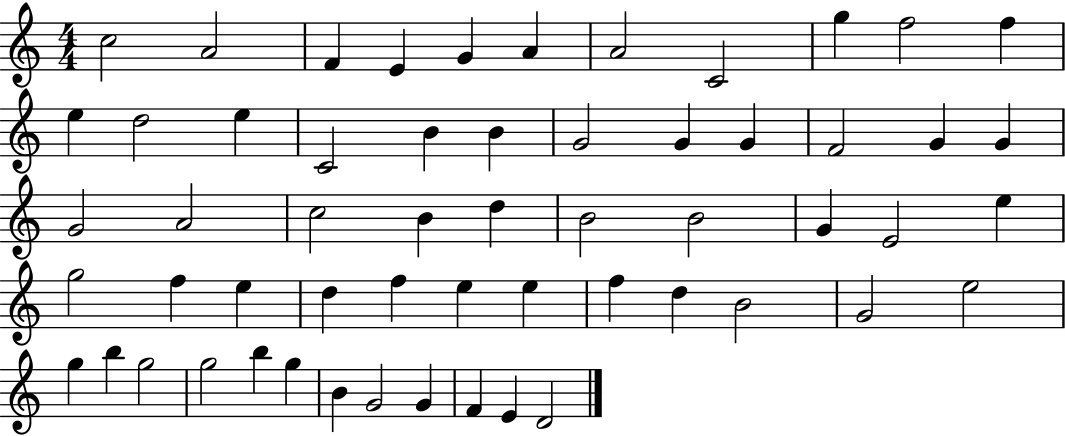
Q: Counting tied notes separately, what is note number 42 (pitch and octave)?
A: D5